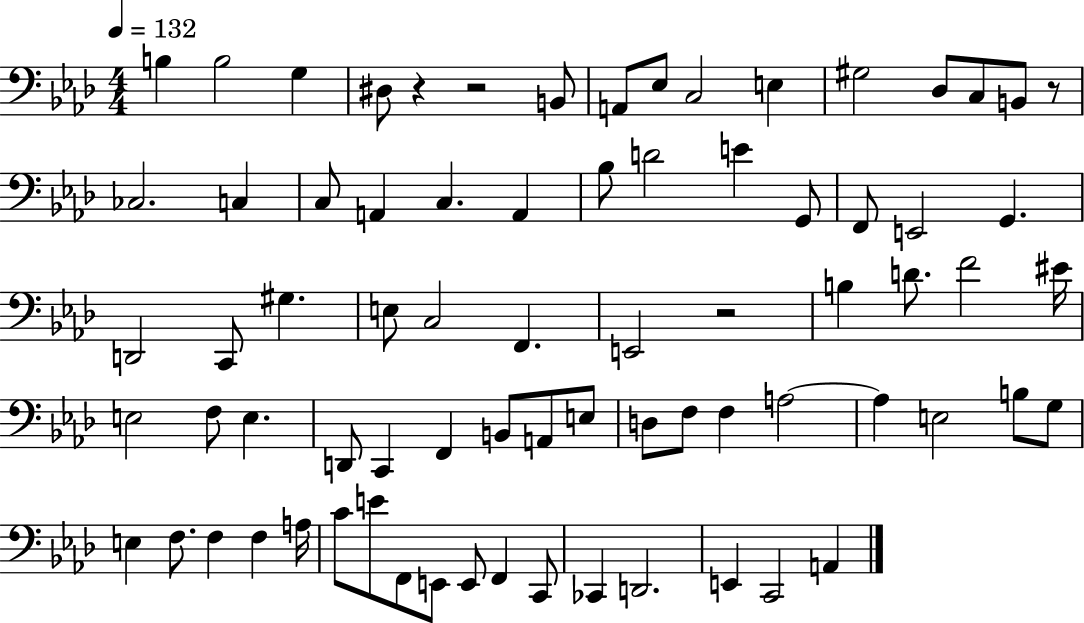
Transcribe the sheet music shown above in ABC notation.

X:1
T:
M:4/4
L:1/8
Q:1/4=132
K:Ab clef=bass
=B,2 =B,4 G,2 | ^D, z2 z4 =B,, | =A,, E, C,4 =E,2 | ^G,4 D, C, =B,, z |
_C,6 =C,2 | C, =A,,2 C,3 =A,,2 | B, =D4 =E2 G,, | F,, =E,,4 G,,3 |
=D,,4 C,, ^G,3 | =E, C,4 F,,3 | =E,,4 z4 | =B,2 =D3/2 F4 ^E/2 |
=E,4 F, =E,3 | =D,, C,,2 F,,2 =B,, =A,, =E, | =D, F, F,2 =A,4- | =A,2 =E,4 =B, G, |
=E,2 F,3/2 F,2 F,2 =A,/2 | C =E F,, =E,, =E,, F,,2 C,, | _C,,2 =D,,6 | =E,,2 C,,4 =A,,2 |]